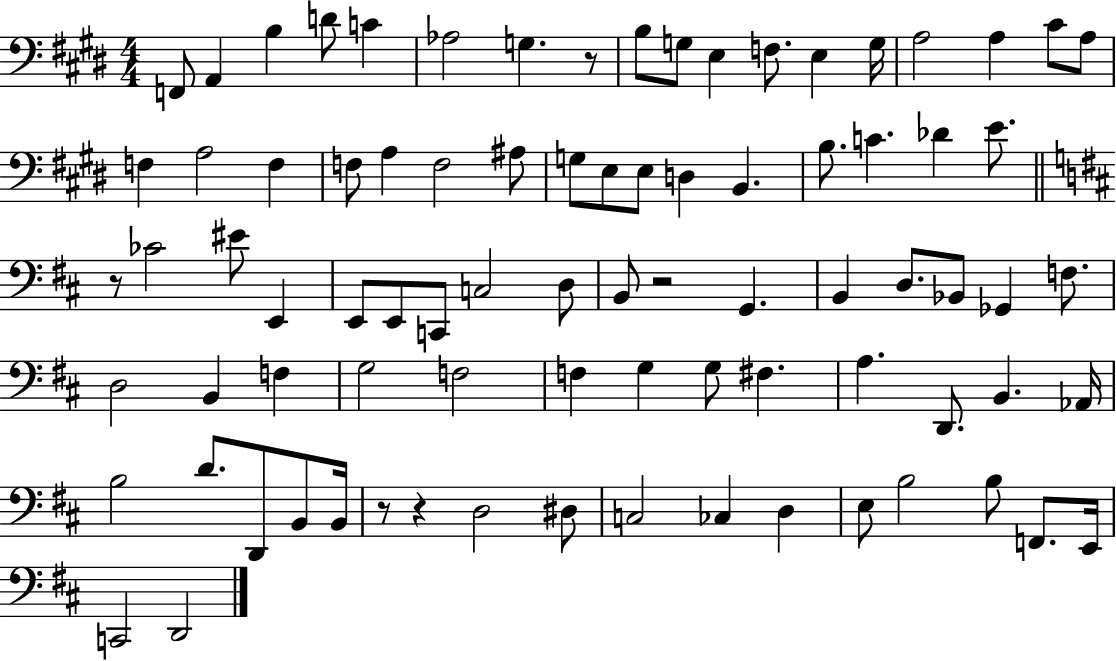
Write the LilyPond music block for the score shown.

{
  \clef bass
  \numericTimeSignature
  \time 4/4
  \key e \major
  f,8 a,4 b4 d'8 c'4 | aes2 g4. r8 | b8 g8 e4 f8. e4 g16 | a2 a4 cis'8 a8 | \break f4 a2 f4 | f8 a4 f2 ais8 | g8 e8 e8 d4 b,4. | b8. c'4. des'4 e'8. | \break \bar "||" \break \key b \minor r8 ces'2 eis'8 e,4 | e,8 e,8 c,8 c2 d8 | b,8 r2 g,4. | b,4 d8. bes,8 ges,4 f8. | \break d2 b,4 f4 | g2 f2 | f4 g4 g8 fis4. | a4. d,8. b,4. aes,16 | \break b2 d'8. d,8 b,8 b,16 | r8 r4 d2 dis8 | c2 ces4 d4 | e8 b2 b8 f,8. e,16 | \break c,2 d,2 | \bar "|."
}